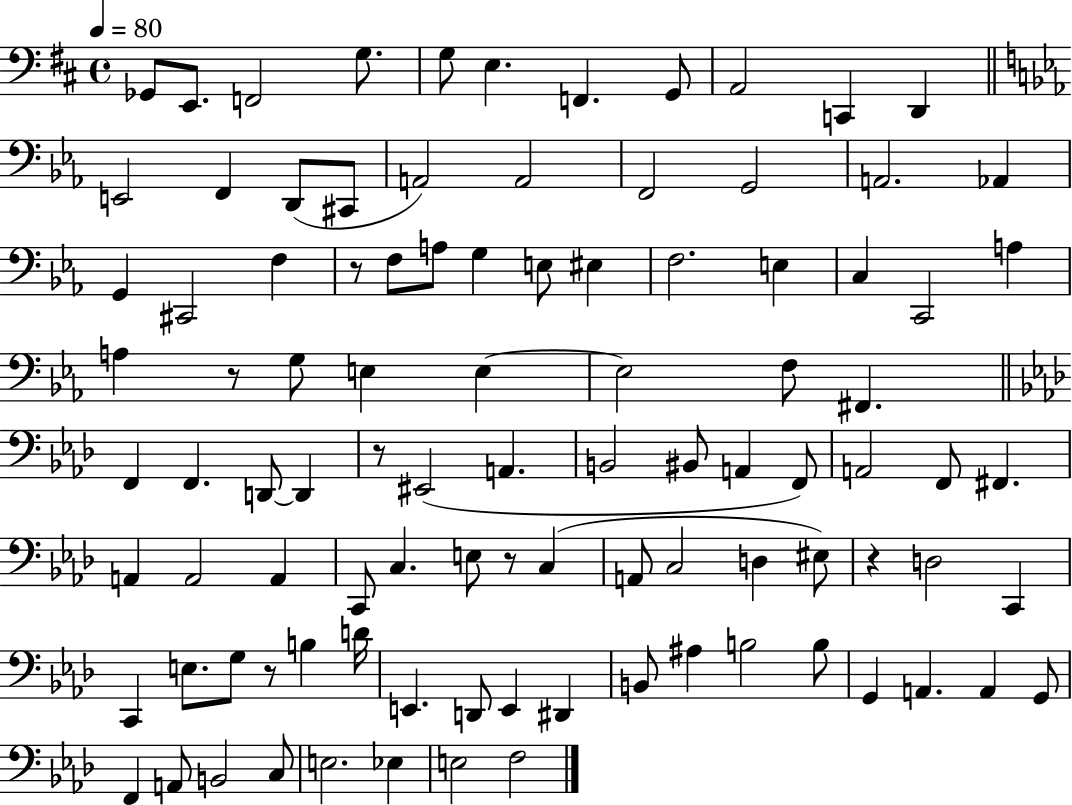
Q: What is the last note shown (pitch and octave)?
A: F3